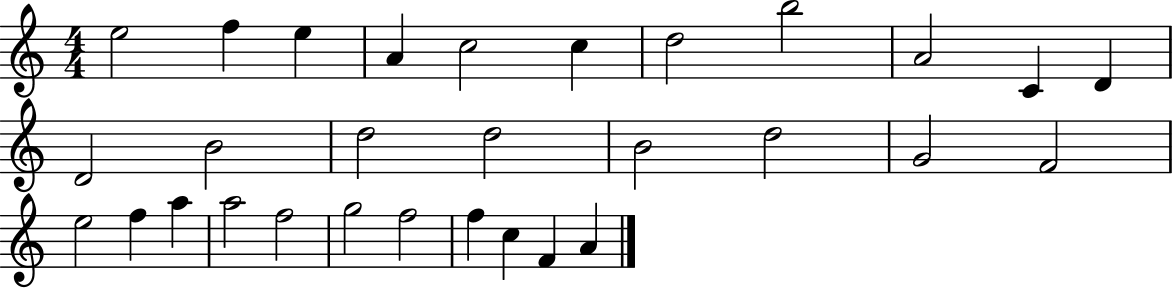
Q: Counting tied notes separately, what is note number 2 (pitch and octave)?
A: F5